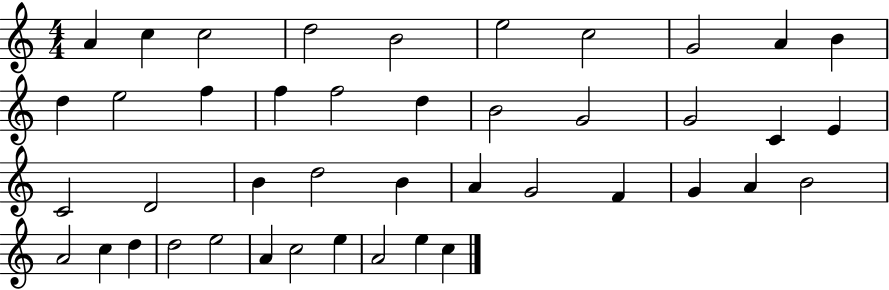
A4/q C5/q C5/h D5/h B4/h E5/h C5/h G4/h A4/q B4/q D5/q E5/h F5/q F5/q F5/h D5/q B4/h G4/h G4/h C4/q E4/q C4/h D4/h B4/q D5/h B4/q A4/q G4/h F4/q G4/q A4/q B4/h A4/h C5/q D5/q D5/h E5/h A4/q C5/h E5/q A4/h E5/q C5/q